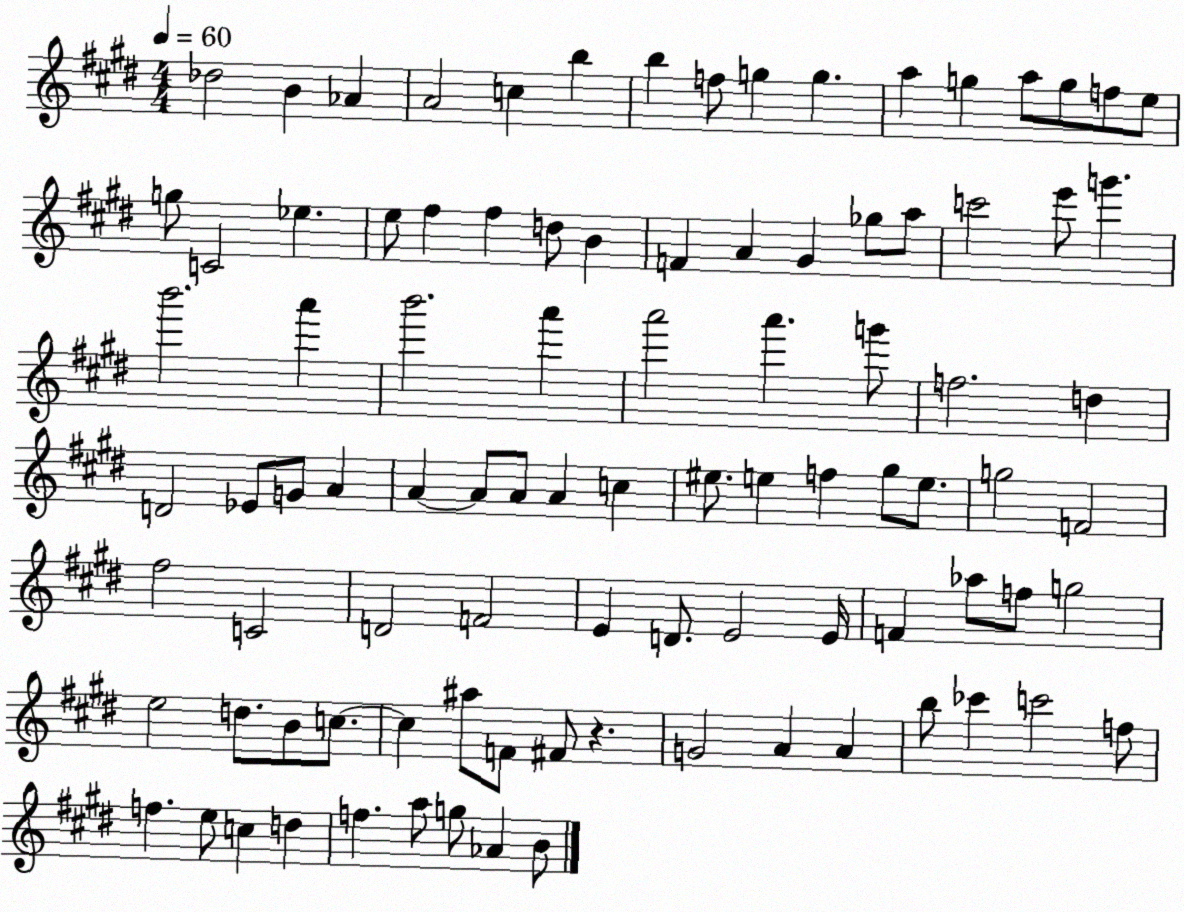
X:1
T:
M:4/4
L:1/8
Q:1/4=60
K:E
_d4 B2 _A2 | A4 =c2 b2 | b2 =f =g2 =g3 | a2 =g2 a =g =f e |
=g =C4 _e3 | e f2 f2 =d B2 | =F2 A2 G2 _g a | =c'4 e' =g'3 |
b'6 a'2 | b'6 a'2 | a'4 a'3 =g' | =f6 =d2 |
=D4 _E =G A2 | A2- A A A2 =c2 | ^e3/2 =e2 =f2 g =e3/2 | =g4 =F4 |
f4 =C4 | =D4 =F4 | E2 =D3/2 E4 E/2 | =F2 _a =f =g4 |
e4 =d3/2 B =c3/2- | =c2 ^a =F ^F z3 | =G4 A2 A2 | b _c'2 =c'4 =f |
=f3 e =c2 =d2 | =f3 a =g _A2 B |]